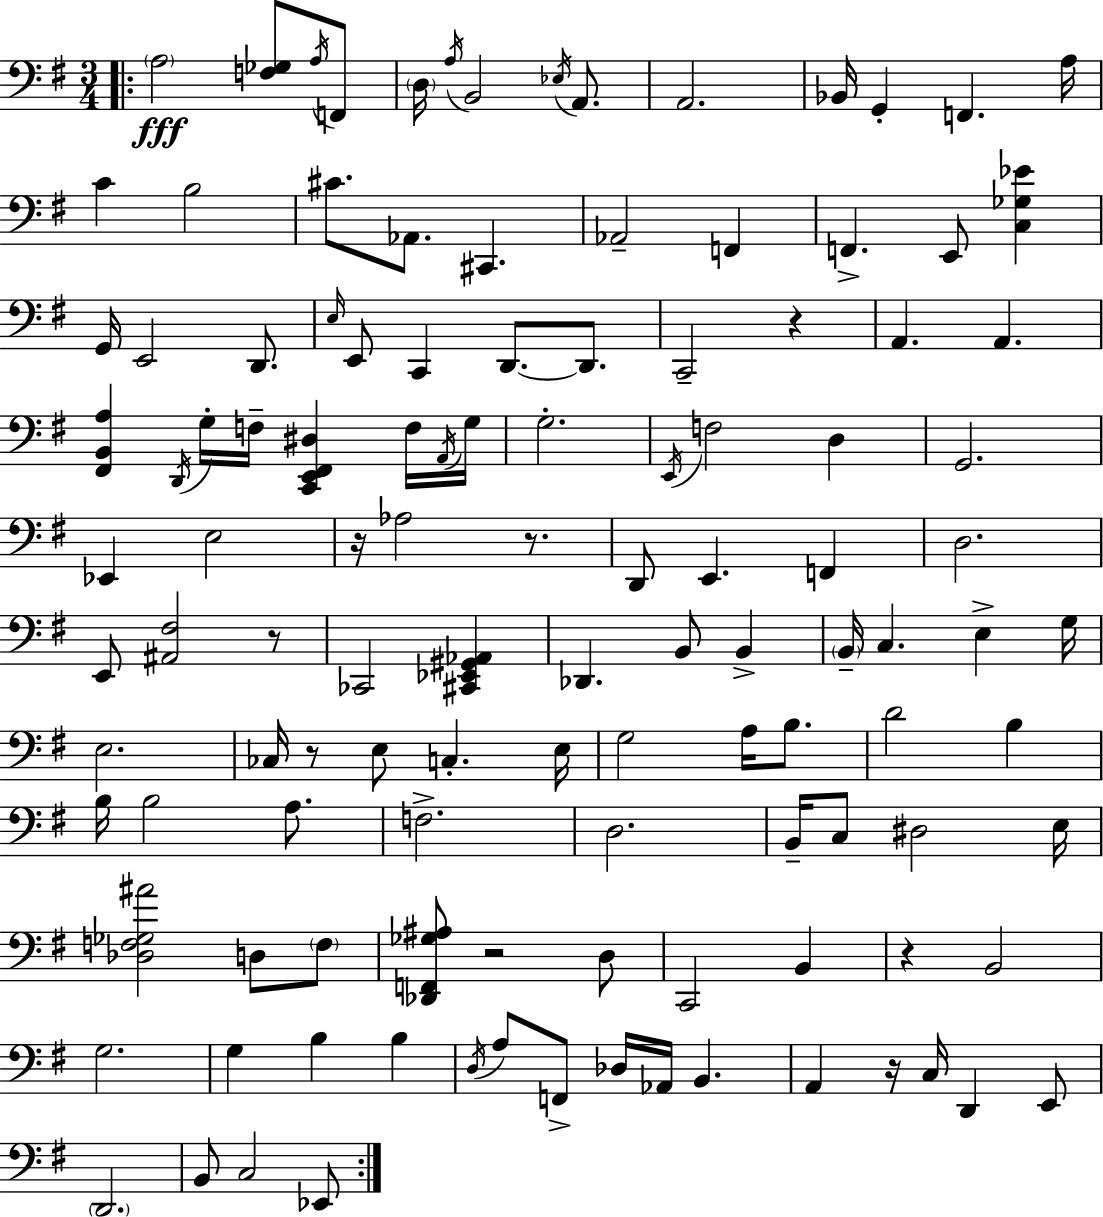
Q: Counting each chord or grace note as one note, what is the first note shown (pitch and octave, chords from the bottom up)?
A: A3